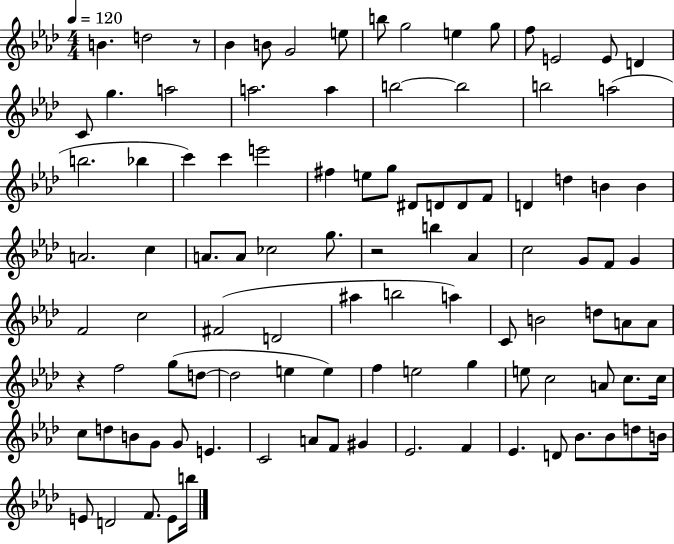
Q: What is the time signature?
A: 4/4